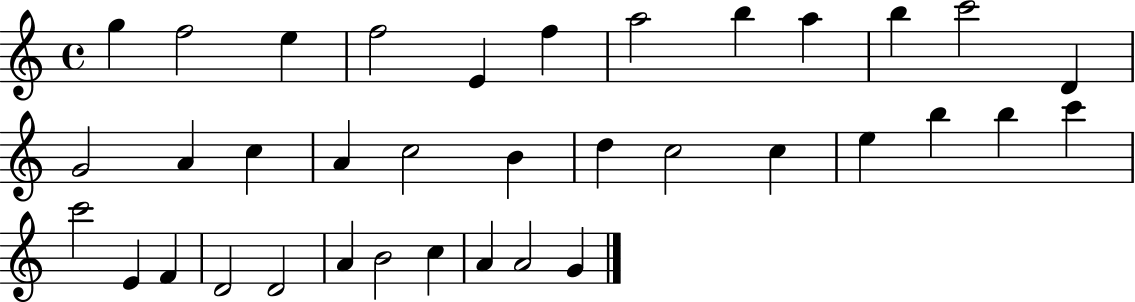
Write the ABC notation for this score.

X:1
T:
M:C
L:1/8
K:C
g2 f4 e2 | f4 E2 f2 | a4 b2 a2 | b2 c'4 D2 |
G4 A2 c2 | A2 c4 B2 | d2 c4 c2 | e2 b2 b2 c'2 |
c'4 E2 F2 | D4 D4 | A2 B4 c2 | A2 A4 G2 |]